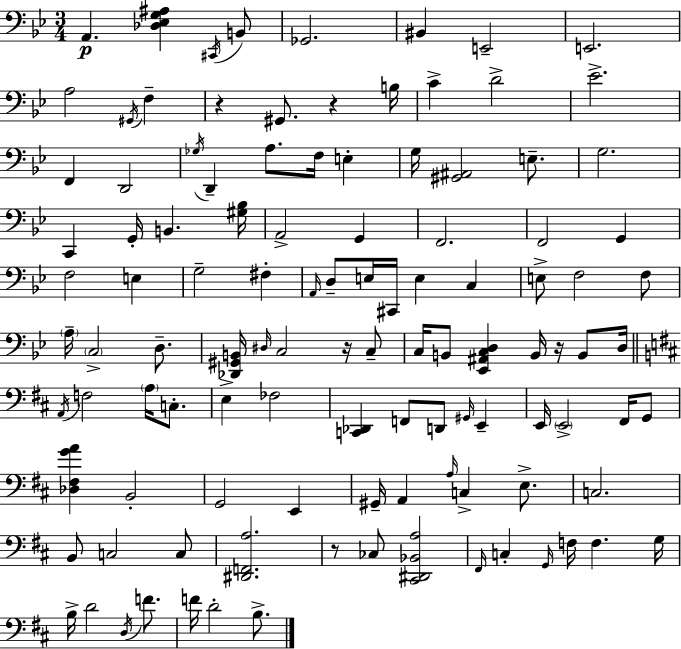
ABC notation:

X:1
T:
M:3/4
L:1/8
K:Gm clef=bass
!p!A,,3 [_D,E,G,^A,]2 {/^C,,/2} =B,, | _G,,6 | ^B,,2 !tenuto!=E,,4 | =E,,6 |
A,4 {/^G,,/2} !tenuto!F,2 | z2 ^G,,3/2 z2 =B,/2 | !accent!C2 !accent!D4 | !accent!E6 |
F,,2 D,,4 | {/_G,/2} !tenuto!D,,2 A,3/2 F,/2 .=E,2 | G,/2 [^G,,^A,,]4 !tenuto!=E,3/2 | G,6 |
C,,2 .G,,/2 =B,,3 [^G,_B,]/2 | !accent!A,,4 G,,2 | F,,6 | F,,4 G,,2 |
F,4 =E,2 | !tenuto!G,4 .^F,2 | {A,,/2} !tenuto!D, =E,/2 ^C,,/2 =E,2 =C,2 | !accent!=E, F,4 F, |
!tenuto!A,/2 !accent!C,4 !tenuto!D,3/2 | [_D,,^G,,=B,,]/2 {^D,/2} C,4 z/2 !tenuto!C, | C,/2 =B,, [E,,^A,,C,D,]2 =B,,/2 z/2 =B,, D,/2 ||
K:D clef=bass
{/A,,/2} =F,4 A,/2 .=C,3/2 | !accent!E,2 _F,4 | [=C,,_D,,]2 =F,, =D,, {^G,,/2} !tenuto!E,,2 | E,,/2 !accent!E,,4 F,,/2 G,, |
[_D,F,GA]2 .B,,4 | G,,4 E,,2 | !tenuto!^G,,/2 A,,2 {A,/2} !accent!=C,2 !accent!E,3/2 | =C,6 |
B,, =C,4 =C, | [^D,,=F,,A,]6 | z _C, [^C,,^D,,_B,,A,]4 | {F,,/2} .=C,2 {G,,/2} =F,/2 =F,3 G,/2 |
!accent!B,/2 D4 {/D,/2} =F3/2 | =F/2 .D4 !accent!B,3/2 |]